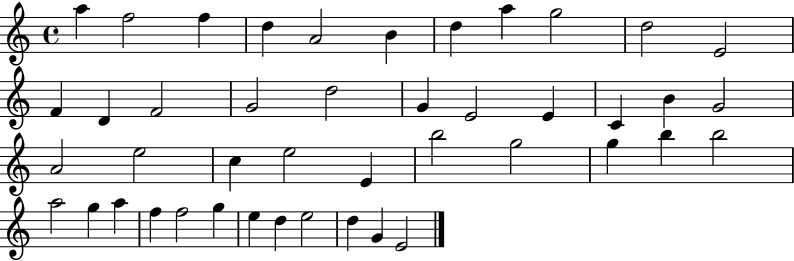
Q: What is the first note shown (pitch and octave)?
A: A5